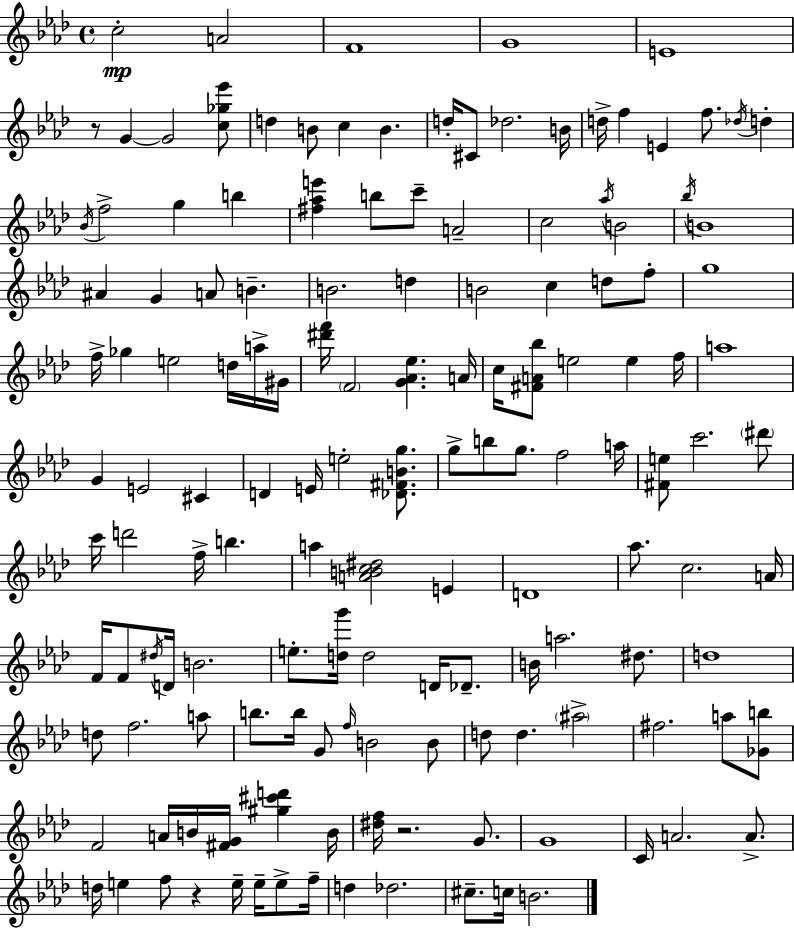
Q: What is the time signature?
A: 4/4